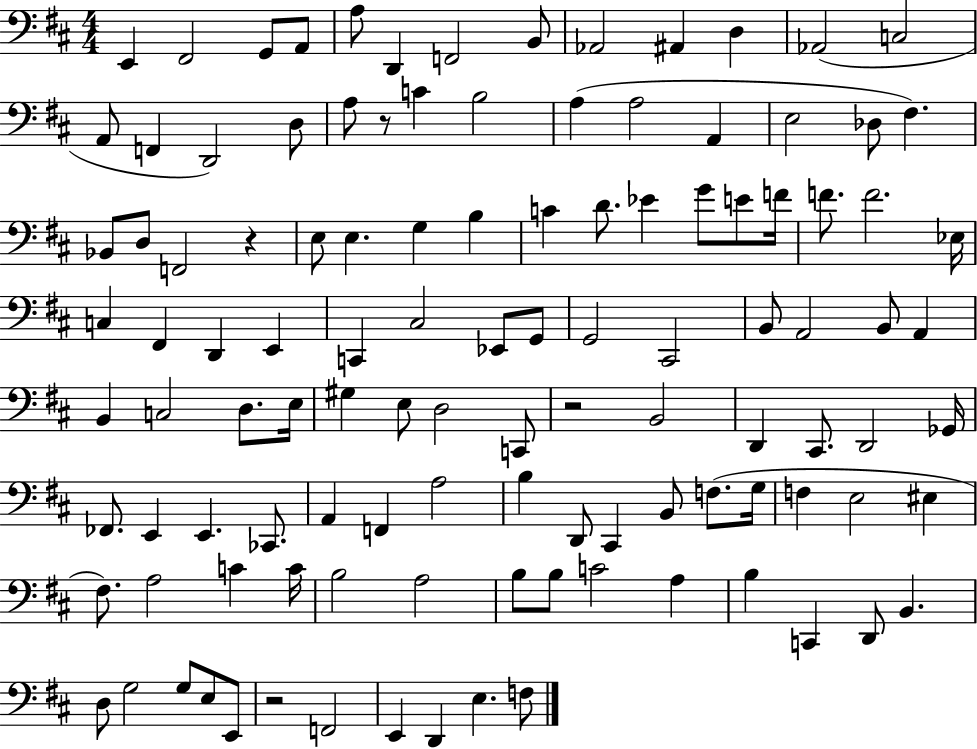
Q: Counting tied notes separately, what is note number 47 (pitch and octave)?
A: C2